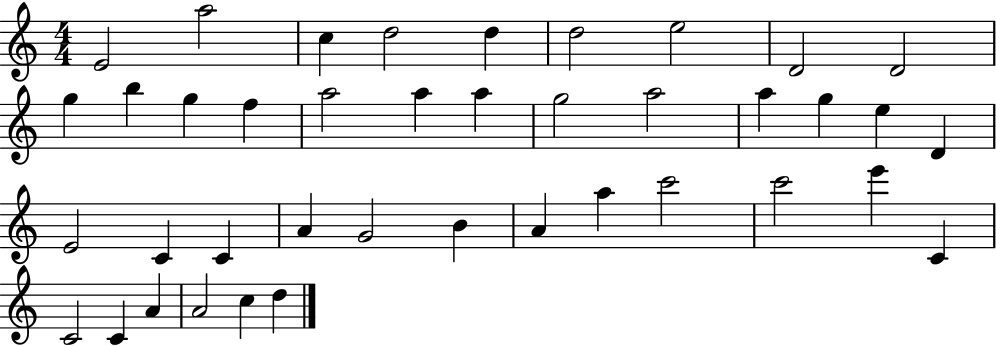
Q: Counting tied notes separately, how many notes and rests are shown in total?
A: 40